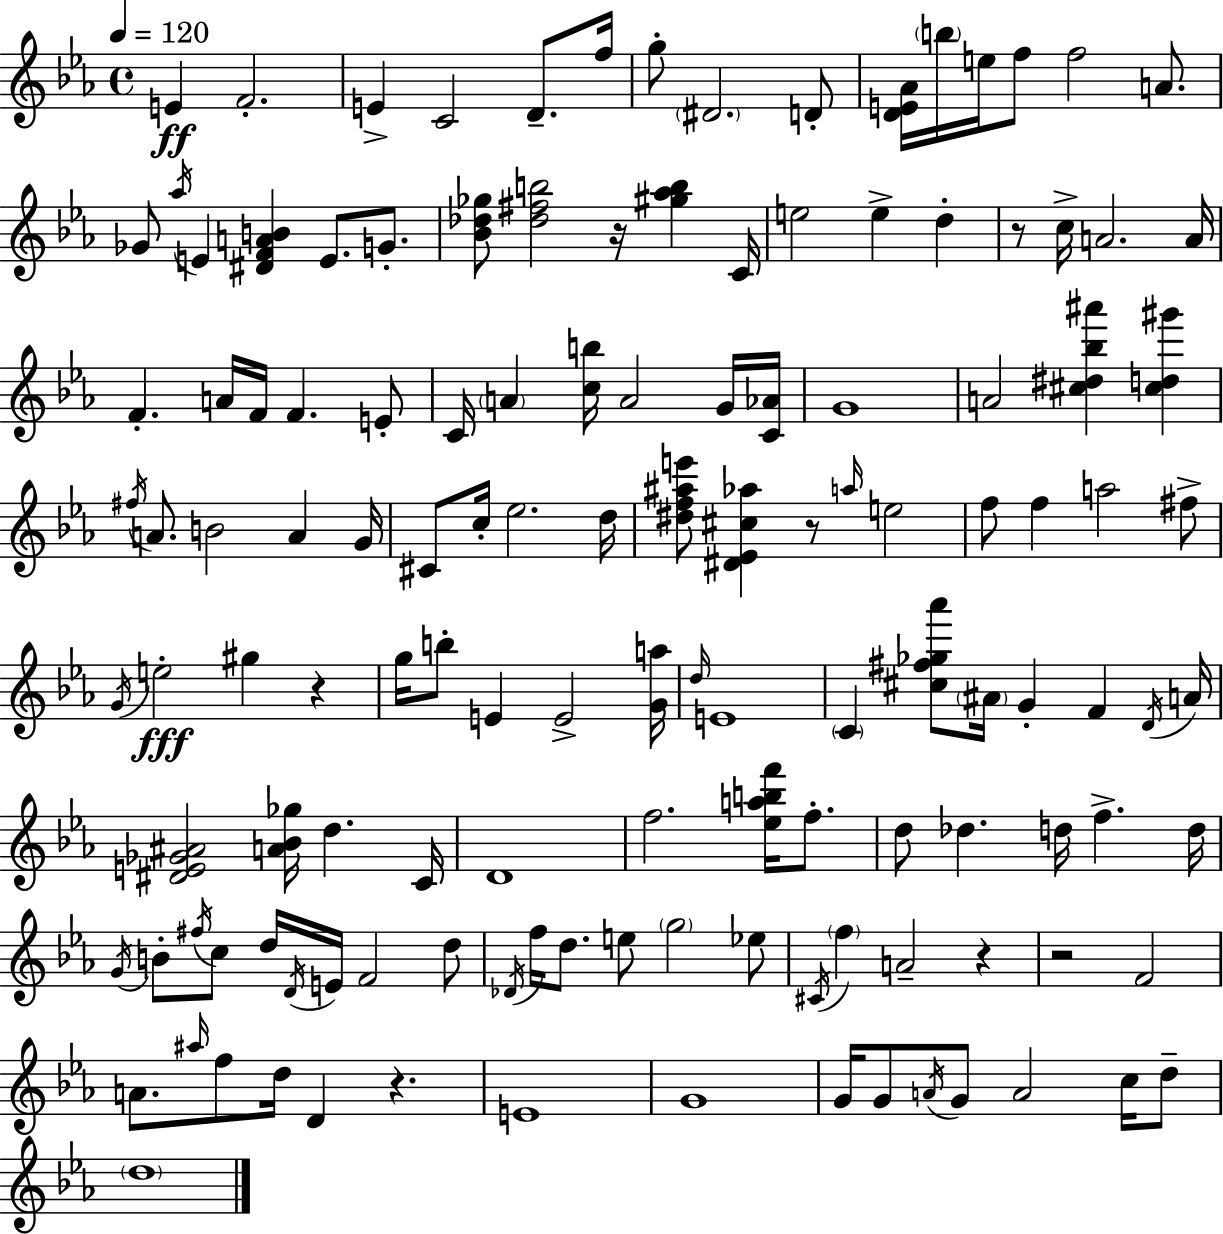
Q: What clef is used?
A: treble